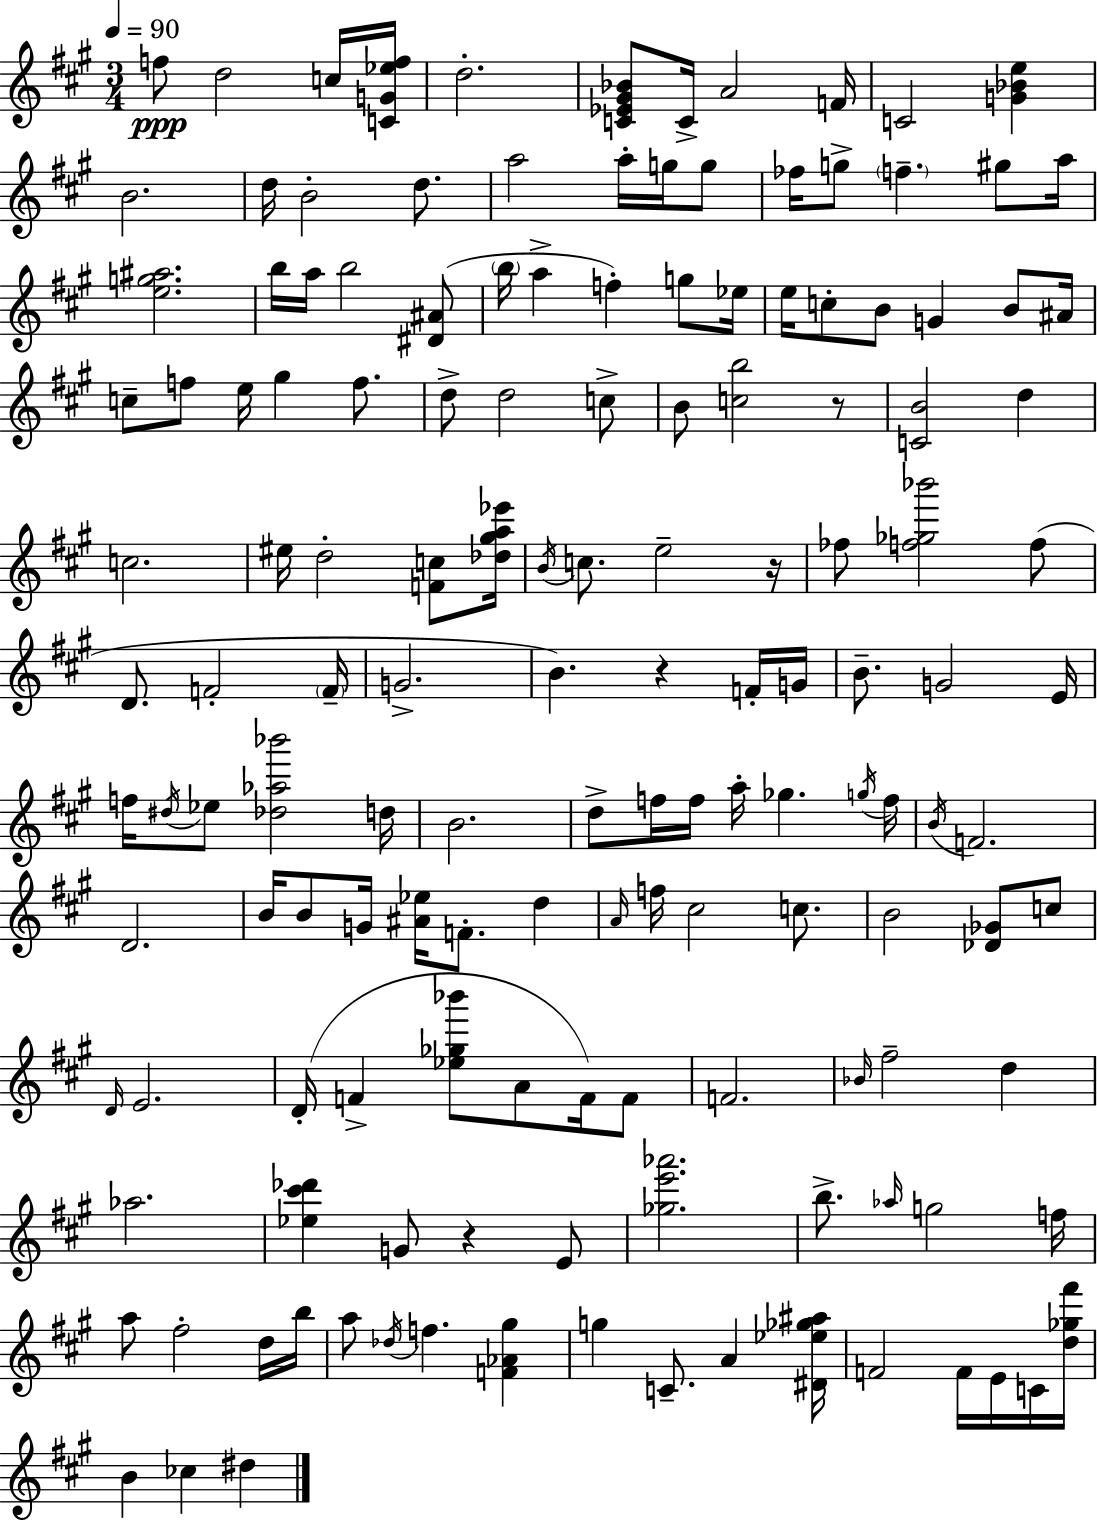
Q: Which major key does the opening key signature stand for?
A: A major